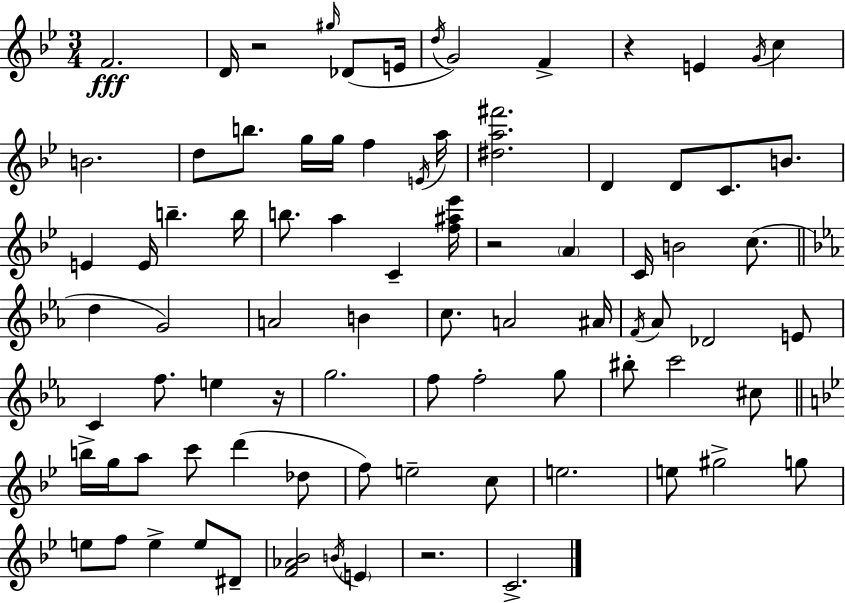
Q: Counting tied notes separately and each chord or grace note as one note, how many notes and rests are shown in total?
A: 84